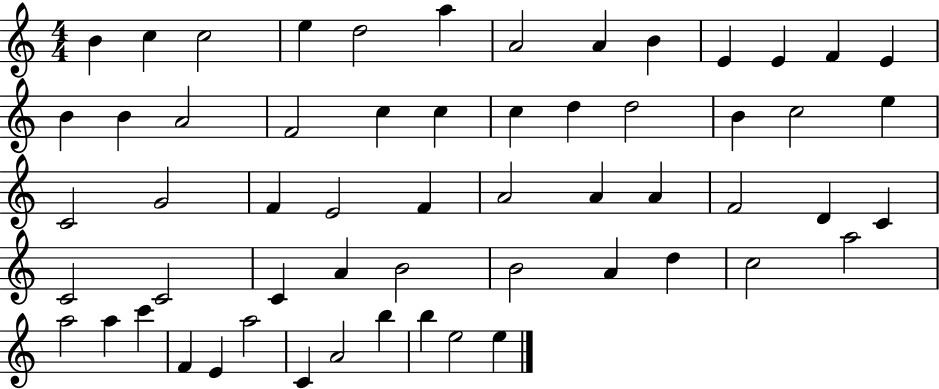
B4/q C5/q C5/h E5/q D5/h A5/q A4/h A4/q B4/q E4/q E4/q F4/q E4/q B4/q B4/q A4/h F4/h C5/q C5/q C5/q D5/q D5/h B4/q C5/h E5/q C4/h G4/h F4/q E4/h F4/q A4/h A4/q A4/q F4/h D4/q C4/q C4/h C4/h C4/q A4/q B4/h B4/h A4/q D5/q C5/h A5/h A5/h A5/q C6/q F4/q E4/q A5/h C4/q A4/h B5/q B5/q E5/h E5/q